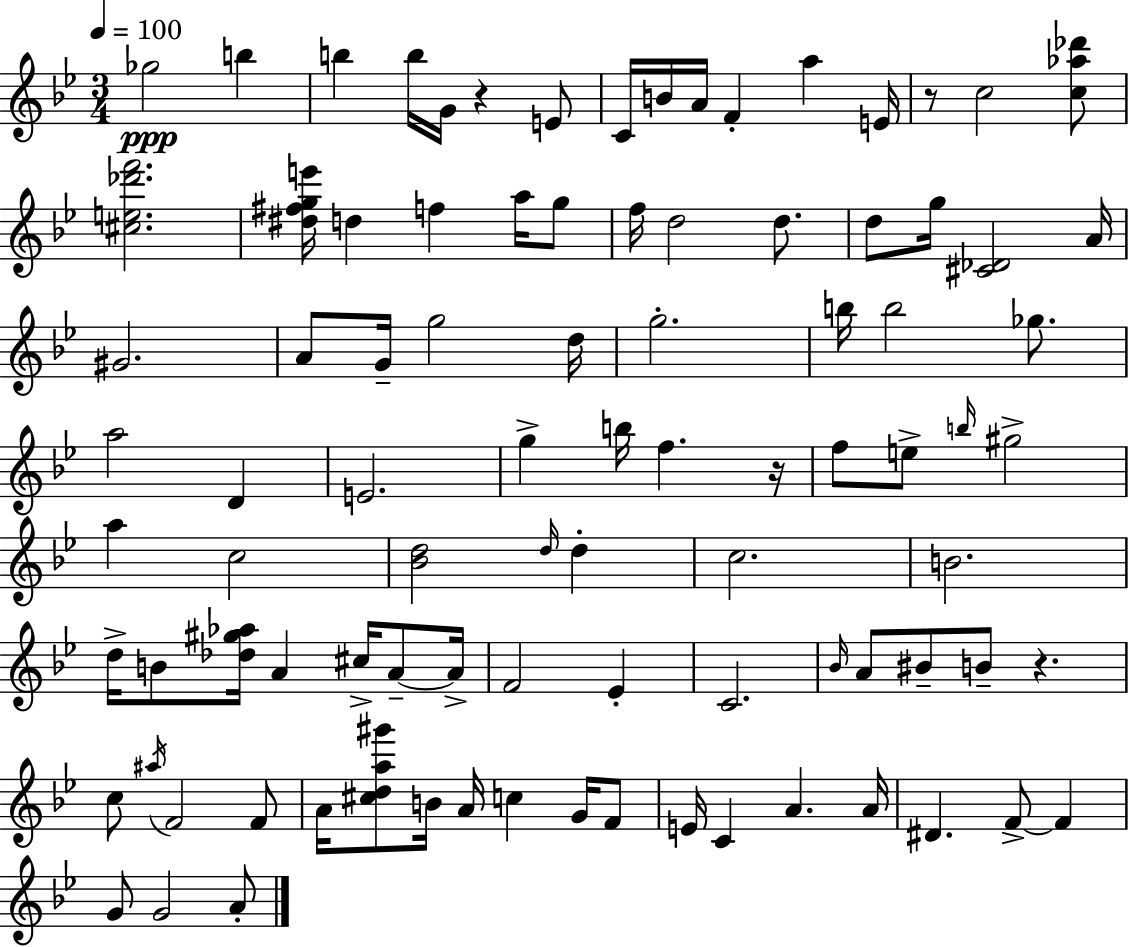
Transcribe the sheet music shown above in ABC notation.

X:1
T:
M:3/4
L:1/8
Q:1/4=100
K:Gm
!ppp!_g4 =b2 | =b2 =b/2 G/2 z2 =E | C/2 =B/2 A/2 .F2 a2 =E/2 | z c4 [c_a_d'] |
[^c=e_d'f']6 | [^d^fg=e']/2 =d2 =f2 a/2 g | f/2 d4 d3/2 | d g/2 [^C_D]4 A/2 |
^G6 | A !tenuto!G/2 g4 d/2 | .g6 | =b/2 =b4 _g3/2 |
a4 D2 | =E6 | !accent!g2 =b/2 f3 z/2 | f !accent!=e {=b/2} !accent!^g4 |
a2 c4 | [Bd]4 {d/2} .d2 | c6 | =B6 |
!accent!d/2 =B [_d^g_a]/2 =A2 !accent!^c/2 !tenuto!=A- !accent!=A/2 | F4 .E2 | C6 | {B/2} A !tenuto!^B !tenuto!=B z3 |
c {/^a/2} F4 F | A/2 [^cda^g'] =B/2 A/2 =c2 =G/2 F | =E/2 C2 A3 A/2 | ^D3 !accent!F- F2 |
G G4 .A |]